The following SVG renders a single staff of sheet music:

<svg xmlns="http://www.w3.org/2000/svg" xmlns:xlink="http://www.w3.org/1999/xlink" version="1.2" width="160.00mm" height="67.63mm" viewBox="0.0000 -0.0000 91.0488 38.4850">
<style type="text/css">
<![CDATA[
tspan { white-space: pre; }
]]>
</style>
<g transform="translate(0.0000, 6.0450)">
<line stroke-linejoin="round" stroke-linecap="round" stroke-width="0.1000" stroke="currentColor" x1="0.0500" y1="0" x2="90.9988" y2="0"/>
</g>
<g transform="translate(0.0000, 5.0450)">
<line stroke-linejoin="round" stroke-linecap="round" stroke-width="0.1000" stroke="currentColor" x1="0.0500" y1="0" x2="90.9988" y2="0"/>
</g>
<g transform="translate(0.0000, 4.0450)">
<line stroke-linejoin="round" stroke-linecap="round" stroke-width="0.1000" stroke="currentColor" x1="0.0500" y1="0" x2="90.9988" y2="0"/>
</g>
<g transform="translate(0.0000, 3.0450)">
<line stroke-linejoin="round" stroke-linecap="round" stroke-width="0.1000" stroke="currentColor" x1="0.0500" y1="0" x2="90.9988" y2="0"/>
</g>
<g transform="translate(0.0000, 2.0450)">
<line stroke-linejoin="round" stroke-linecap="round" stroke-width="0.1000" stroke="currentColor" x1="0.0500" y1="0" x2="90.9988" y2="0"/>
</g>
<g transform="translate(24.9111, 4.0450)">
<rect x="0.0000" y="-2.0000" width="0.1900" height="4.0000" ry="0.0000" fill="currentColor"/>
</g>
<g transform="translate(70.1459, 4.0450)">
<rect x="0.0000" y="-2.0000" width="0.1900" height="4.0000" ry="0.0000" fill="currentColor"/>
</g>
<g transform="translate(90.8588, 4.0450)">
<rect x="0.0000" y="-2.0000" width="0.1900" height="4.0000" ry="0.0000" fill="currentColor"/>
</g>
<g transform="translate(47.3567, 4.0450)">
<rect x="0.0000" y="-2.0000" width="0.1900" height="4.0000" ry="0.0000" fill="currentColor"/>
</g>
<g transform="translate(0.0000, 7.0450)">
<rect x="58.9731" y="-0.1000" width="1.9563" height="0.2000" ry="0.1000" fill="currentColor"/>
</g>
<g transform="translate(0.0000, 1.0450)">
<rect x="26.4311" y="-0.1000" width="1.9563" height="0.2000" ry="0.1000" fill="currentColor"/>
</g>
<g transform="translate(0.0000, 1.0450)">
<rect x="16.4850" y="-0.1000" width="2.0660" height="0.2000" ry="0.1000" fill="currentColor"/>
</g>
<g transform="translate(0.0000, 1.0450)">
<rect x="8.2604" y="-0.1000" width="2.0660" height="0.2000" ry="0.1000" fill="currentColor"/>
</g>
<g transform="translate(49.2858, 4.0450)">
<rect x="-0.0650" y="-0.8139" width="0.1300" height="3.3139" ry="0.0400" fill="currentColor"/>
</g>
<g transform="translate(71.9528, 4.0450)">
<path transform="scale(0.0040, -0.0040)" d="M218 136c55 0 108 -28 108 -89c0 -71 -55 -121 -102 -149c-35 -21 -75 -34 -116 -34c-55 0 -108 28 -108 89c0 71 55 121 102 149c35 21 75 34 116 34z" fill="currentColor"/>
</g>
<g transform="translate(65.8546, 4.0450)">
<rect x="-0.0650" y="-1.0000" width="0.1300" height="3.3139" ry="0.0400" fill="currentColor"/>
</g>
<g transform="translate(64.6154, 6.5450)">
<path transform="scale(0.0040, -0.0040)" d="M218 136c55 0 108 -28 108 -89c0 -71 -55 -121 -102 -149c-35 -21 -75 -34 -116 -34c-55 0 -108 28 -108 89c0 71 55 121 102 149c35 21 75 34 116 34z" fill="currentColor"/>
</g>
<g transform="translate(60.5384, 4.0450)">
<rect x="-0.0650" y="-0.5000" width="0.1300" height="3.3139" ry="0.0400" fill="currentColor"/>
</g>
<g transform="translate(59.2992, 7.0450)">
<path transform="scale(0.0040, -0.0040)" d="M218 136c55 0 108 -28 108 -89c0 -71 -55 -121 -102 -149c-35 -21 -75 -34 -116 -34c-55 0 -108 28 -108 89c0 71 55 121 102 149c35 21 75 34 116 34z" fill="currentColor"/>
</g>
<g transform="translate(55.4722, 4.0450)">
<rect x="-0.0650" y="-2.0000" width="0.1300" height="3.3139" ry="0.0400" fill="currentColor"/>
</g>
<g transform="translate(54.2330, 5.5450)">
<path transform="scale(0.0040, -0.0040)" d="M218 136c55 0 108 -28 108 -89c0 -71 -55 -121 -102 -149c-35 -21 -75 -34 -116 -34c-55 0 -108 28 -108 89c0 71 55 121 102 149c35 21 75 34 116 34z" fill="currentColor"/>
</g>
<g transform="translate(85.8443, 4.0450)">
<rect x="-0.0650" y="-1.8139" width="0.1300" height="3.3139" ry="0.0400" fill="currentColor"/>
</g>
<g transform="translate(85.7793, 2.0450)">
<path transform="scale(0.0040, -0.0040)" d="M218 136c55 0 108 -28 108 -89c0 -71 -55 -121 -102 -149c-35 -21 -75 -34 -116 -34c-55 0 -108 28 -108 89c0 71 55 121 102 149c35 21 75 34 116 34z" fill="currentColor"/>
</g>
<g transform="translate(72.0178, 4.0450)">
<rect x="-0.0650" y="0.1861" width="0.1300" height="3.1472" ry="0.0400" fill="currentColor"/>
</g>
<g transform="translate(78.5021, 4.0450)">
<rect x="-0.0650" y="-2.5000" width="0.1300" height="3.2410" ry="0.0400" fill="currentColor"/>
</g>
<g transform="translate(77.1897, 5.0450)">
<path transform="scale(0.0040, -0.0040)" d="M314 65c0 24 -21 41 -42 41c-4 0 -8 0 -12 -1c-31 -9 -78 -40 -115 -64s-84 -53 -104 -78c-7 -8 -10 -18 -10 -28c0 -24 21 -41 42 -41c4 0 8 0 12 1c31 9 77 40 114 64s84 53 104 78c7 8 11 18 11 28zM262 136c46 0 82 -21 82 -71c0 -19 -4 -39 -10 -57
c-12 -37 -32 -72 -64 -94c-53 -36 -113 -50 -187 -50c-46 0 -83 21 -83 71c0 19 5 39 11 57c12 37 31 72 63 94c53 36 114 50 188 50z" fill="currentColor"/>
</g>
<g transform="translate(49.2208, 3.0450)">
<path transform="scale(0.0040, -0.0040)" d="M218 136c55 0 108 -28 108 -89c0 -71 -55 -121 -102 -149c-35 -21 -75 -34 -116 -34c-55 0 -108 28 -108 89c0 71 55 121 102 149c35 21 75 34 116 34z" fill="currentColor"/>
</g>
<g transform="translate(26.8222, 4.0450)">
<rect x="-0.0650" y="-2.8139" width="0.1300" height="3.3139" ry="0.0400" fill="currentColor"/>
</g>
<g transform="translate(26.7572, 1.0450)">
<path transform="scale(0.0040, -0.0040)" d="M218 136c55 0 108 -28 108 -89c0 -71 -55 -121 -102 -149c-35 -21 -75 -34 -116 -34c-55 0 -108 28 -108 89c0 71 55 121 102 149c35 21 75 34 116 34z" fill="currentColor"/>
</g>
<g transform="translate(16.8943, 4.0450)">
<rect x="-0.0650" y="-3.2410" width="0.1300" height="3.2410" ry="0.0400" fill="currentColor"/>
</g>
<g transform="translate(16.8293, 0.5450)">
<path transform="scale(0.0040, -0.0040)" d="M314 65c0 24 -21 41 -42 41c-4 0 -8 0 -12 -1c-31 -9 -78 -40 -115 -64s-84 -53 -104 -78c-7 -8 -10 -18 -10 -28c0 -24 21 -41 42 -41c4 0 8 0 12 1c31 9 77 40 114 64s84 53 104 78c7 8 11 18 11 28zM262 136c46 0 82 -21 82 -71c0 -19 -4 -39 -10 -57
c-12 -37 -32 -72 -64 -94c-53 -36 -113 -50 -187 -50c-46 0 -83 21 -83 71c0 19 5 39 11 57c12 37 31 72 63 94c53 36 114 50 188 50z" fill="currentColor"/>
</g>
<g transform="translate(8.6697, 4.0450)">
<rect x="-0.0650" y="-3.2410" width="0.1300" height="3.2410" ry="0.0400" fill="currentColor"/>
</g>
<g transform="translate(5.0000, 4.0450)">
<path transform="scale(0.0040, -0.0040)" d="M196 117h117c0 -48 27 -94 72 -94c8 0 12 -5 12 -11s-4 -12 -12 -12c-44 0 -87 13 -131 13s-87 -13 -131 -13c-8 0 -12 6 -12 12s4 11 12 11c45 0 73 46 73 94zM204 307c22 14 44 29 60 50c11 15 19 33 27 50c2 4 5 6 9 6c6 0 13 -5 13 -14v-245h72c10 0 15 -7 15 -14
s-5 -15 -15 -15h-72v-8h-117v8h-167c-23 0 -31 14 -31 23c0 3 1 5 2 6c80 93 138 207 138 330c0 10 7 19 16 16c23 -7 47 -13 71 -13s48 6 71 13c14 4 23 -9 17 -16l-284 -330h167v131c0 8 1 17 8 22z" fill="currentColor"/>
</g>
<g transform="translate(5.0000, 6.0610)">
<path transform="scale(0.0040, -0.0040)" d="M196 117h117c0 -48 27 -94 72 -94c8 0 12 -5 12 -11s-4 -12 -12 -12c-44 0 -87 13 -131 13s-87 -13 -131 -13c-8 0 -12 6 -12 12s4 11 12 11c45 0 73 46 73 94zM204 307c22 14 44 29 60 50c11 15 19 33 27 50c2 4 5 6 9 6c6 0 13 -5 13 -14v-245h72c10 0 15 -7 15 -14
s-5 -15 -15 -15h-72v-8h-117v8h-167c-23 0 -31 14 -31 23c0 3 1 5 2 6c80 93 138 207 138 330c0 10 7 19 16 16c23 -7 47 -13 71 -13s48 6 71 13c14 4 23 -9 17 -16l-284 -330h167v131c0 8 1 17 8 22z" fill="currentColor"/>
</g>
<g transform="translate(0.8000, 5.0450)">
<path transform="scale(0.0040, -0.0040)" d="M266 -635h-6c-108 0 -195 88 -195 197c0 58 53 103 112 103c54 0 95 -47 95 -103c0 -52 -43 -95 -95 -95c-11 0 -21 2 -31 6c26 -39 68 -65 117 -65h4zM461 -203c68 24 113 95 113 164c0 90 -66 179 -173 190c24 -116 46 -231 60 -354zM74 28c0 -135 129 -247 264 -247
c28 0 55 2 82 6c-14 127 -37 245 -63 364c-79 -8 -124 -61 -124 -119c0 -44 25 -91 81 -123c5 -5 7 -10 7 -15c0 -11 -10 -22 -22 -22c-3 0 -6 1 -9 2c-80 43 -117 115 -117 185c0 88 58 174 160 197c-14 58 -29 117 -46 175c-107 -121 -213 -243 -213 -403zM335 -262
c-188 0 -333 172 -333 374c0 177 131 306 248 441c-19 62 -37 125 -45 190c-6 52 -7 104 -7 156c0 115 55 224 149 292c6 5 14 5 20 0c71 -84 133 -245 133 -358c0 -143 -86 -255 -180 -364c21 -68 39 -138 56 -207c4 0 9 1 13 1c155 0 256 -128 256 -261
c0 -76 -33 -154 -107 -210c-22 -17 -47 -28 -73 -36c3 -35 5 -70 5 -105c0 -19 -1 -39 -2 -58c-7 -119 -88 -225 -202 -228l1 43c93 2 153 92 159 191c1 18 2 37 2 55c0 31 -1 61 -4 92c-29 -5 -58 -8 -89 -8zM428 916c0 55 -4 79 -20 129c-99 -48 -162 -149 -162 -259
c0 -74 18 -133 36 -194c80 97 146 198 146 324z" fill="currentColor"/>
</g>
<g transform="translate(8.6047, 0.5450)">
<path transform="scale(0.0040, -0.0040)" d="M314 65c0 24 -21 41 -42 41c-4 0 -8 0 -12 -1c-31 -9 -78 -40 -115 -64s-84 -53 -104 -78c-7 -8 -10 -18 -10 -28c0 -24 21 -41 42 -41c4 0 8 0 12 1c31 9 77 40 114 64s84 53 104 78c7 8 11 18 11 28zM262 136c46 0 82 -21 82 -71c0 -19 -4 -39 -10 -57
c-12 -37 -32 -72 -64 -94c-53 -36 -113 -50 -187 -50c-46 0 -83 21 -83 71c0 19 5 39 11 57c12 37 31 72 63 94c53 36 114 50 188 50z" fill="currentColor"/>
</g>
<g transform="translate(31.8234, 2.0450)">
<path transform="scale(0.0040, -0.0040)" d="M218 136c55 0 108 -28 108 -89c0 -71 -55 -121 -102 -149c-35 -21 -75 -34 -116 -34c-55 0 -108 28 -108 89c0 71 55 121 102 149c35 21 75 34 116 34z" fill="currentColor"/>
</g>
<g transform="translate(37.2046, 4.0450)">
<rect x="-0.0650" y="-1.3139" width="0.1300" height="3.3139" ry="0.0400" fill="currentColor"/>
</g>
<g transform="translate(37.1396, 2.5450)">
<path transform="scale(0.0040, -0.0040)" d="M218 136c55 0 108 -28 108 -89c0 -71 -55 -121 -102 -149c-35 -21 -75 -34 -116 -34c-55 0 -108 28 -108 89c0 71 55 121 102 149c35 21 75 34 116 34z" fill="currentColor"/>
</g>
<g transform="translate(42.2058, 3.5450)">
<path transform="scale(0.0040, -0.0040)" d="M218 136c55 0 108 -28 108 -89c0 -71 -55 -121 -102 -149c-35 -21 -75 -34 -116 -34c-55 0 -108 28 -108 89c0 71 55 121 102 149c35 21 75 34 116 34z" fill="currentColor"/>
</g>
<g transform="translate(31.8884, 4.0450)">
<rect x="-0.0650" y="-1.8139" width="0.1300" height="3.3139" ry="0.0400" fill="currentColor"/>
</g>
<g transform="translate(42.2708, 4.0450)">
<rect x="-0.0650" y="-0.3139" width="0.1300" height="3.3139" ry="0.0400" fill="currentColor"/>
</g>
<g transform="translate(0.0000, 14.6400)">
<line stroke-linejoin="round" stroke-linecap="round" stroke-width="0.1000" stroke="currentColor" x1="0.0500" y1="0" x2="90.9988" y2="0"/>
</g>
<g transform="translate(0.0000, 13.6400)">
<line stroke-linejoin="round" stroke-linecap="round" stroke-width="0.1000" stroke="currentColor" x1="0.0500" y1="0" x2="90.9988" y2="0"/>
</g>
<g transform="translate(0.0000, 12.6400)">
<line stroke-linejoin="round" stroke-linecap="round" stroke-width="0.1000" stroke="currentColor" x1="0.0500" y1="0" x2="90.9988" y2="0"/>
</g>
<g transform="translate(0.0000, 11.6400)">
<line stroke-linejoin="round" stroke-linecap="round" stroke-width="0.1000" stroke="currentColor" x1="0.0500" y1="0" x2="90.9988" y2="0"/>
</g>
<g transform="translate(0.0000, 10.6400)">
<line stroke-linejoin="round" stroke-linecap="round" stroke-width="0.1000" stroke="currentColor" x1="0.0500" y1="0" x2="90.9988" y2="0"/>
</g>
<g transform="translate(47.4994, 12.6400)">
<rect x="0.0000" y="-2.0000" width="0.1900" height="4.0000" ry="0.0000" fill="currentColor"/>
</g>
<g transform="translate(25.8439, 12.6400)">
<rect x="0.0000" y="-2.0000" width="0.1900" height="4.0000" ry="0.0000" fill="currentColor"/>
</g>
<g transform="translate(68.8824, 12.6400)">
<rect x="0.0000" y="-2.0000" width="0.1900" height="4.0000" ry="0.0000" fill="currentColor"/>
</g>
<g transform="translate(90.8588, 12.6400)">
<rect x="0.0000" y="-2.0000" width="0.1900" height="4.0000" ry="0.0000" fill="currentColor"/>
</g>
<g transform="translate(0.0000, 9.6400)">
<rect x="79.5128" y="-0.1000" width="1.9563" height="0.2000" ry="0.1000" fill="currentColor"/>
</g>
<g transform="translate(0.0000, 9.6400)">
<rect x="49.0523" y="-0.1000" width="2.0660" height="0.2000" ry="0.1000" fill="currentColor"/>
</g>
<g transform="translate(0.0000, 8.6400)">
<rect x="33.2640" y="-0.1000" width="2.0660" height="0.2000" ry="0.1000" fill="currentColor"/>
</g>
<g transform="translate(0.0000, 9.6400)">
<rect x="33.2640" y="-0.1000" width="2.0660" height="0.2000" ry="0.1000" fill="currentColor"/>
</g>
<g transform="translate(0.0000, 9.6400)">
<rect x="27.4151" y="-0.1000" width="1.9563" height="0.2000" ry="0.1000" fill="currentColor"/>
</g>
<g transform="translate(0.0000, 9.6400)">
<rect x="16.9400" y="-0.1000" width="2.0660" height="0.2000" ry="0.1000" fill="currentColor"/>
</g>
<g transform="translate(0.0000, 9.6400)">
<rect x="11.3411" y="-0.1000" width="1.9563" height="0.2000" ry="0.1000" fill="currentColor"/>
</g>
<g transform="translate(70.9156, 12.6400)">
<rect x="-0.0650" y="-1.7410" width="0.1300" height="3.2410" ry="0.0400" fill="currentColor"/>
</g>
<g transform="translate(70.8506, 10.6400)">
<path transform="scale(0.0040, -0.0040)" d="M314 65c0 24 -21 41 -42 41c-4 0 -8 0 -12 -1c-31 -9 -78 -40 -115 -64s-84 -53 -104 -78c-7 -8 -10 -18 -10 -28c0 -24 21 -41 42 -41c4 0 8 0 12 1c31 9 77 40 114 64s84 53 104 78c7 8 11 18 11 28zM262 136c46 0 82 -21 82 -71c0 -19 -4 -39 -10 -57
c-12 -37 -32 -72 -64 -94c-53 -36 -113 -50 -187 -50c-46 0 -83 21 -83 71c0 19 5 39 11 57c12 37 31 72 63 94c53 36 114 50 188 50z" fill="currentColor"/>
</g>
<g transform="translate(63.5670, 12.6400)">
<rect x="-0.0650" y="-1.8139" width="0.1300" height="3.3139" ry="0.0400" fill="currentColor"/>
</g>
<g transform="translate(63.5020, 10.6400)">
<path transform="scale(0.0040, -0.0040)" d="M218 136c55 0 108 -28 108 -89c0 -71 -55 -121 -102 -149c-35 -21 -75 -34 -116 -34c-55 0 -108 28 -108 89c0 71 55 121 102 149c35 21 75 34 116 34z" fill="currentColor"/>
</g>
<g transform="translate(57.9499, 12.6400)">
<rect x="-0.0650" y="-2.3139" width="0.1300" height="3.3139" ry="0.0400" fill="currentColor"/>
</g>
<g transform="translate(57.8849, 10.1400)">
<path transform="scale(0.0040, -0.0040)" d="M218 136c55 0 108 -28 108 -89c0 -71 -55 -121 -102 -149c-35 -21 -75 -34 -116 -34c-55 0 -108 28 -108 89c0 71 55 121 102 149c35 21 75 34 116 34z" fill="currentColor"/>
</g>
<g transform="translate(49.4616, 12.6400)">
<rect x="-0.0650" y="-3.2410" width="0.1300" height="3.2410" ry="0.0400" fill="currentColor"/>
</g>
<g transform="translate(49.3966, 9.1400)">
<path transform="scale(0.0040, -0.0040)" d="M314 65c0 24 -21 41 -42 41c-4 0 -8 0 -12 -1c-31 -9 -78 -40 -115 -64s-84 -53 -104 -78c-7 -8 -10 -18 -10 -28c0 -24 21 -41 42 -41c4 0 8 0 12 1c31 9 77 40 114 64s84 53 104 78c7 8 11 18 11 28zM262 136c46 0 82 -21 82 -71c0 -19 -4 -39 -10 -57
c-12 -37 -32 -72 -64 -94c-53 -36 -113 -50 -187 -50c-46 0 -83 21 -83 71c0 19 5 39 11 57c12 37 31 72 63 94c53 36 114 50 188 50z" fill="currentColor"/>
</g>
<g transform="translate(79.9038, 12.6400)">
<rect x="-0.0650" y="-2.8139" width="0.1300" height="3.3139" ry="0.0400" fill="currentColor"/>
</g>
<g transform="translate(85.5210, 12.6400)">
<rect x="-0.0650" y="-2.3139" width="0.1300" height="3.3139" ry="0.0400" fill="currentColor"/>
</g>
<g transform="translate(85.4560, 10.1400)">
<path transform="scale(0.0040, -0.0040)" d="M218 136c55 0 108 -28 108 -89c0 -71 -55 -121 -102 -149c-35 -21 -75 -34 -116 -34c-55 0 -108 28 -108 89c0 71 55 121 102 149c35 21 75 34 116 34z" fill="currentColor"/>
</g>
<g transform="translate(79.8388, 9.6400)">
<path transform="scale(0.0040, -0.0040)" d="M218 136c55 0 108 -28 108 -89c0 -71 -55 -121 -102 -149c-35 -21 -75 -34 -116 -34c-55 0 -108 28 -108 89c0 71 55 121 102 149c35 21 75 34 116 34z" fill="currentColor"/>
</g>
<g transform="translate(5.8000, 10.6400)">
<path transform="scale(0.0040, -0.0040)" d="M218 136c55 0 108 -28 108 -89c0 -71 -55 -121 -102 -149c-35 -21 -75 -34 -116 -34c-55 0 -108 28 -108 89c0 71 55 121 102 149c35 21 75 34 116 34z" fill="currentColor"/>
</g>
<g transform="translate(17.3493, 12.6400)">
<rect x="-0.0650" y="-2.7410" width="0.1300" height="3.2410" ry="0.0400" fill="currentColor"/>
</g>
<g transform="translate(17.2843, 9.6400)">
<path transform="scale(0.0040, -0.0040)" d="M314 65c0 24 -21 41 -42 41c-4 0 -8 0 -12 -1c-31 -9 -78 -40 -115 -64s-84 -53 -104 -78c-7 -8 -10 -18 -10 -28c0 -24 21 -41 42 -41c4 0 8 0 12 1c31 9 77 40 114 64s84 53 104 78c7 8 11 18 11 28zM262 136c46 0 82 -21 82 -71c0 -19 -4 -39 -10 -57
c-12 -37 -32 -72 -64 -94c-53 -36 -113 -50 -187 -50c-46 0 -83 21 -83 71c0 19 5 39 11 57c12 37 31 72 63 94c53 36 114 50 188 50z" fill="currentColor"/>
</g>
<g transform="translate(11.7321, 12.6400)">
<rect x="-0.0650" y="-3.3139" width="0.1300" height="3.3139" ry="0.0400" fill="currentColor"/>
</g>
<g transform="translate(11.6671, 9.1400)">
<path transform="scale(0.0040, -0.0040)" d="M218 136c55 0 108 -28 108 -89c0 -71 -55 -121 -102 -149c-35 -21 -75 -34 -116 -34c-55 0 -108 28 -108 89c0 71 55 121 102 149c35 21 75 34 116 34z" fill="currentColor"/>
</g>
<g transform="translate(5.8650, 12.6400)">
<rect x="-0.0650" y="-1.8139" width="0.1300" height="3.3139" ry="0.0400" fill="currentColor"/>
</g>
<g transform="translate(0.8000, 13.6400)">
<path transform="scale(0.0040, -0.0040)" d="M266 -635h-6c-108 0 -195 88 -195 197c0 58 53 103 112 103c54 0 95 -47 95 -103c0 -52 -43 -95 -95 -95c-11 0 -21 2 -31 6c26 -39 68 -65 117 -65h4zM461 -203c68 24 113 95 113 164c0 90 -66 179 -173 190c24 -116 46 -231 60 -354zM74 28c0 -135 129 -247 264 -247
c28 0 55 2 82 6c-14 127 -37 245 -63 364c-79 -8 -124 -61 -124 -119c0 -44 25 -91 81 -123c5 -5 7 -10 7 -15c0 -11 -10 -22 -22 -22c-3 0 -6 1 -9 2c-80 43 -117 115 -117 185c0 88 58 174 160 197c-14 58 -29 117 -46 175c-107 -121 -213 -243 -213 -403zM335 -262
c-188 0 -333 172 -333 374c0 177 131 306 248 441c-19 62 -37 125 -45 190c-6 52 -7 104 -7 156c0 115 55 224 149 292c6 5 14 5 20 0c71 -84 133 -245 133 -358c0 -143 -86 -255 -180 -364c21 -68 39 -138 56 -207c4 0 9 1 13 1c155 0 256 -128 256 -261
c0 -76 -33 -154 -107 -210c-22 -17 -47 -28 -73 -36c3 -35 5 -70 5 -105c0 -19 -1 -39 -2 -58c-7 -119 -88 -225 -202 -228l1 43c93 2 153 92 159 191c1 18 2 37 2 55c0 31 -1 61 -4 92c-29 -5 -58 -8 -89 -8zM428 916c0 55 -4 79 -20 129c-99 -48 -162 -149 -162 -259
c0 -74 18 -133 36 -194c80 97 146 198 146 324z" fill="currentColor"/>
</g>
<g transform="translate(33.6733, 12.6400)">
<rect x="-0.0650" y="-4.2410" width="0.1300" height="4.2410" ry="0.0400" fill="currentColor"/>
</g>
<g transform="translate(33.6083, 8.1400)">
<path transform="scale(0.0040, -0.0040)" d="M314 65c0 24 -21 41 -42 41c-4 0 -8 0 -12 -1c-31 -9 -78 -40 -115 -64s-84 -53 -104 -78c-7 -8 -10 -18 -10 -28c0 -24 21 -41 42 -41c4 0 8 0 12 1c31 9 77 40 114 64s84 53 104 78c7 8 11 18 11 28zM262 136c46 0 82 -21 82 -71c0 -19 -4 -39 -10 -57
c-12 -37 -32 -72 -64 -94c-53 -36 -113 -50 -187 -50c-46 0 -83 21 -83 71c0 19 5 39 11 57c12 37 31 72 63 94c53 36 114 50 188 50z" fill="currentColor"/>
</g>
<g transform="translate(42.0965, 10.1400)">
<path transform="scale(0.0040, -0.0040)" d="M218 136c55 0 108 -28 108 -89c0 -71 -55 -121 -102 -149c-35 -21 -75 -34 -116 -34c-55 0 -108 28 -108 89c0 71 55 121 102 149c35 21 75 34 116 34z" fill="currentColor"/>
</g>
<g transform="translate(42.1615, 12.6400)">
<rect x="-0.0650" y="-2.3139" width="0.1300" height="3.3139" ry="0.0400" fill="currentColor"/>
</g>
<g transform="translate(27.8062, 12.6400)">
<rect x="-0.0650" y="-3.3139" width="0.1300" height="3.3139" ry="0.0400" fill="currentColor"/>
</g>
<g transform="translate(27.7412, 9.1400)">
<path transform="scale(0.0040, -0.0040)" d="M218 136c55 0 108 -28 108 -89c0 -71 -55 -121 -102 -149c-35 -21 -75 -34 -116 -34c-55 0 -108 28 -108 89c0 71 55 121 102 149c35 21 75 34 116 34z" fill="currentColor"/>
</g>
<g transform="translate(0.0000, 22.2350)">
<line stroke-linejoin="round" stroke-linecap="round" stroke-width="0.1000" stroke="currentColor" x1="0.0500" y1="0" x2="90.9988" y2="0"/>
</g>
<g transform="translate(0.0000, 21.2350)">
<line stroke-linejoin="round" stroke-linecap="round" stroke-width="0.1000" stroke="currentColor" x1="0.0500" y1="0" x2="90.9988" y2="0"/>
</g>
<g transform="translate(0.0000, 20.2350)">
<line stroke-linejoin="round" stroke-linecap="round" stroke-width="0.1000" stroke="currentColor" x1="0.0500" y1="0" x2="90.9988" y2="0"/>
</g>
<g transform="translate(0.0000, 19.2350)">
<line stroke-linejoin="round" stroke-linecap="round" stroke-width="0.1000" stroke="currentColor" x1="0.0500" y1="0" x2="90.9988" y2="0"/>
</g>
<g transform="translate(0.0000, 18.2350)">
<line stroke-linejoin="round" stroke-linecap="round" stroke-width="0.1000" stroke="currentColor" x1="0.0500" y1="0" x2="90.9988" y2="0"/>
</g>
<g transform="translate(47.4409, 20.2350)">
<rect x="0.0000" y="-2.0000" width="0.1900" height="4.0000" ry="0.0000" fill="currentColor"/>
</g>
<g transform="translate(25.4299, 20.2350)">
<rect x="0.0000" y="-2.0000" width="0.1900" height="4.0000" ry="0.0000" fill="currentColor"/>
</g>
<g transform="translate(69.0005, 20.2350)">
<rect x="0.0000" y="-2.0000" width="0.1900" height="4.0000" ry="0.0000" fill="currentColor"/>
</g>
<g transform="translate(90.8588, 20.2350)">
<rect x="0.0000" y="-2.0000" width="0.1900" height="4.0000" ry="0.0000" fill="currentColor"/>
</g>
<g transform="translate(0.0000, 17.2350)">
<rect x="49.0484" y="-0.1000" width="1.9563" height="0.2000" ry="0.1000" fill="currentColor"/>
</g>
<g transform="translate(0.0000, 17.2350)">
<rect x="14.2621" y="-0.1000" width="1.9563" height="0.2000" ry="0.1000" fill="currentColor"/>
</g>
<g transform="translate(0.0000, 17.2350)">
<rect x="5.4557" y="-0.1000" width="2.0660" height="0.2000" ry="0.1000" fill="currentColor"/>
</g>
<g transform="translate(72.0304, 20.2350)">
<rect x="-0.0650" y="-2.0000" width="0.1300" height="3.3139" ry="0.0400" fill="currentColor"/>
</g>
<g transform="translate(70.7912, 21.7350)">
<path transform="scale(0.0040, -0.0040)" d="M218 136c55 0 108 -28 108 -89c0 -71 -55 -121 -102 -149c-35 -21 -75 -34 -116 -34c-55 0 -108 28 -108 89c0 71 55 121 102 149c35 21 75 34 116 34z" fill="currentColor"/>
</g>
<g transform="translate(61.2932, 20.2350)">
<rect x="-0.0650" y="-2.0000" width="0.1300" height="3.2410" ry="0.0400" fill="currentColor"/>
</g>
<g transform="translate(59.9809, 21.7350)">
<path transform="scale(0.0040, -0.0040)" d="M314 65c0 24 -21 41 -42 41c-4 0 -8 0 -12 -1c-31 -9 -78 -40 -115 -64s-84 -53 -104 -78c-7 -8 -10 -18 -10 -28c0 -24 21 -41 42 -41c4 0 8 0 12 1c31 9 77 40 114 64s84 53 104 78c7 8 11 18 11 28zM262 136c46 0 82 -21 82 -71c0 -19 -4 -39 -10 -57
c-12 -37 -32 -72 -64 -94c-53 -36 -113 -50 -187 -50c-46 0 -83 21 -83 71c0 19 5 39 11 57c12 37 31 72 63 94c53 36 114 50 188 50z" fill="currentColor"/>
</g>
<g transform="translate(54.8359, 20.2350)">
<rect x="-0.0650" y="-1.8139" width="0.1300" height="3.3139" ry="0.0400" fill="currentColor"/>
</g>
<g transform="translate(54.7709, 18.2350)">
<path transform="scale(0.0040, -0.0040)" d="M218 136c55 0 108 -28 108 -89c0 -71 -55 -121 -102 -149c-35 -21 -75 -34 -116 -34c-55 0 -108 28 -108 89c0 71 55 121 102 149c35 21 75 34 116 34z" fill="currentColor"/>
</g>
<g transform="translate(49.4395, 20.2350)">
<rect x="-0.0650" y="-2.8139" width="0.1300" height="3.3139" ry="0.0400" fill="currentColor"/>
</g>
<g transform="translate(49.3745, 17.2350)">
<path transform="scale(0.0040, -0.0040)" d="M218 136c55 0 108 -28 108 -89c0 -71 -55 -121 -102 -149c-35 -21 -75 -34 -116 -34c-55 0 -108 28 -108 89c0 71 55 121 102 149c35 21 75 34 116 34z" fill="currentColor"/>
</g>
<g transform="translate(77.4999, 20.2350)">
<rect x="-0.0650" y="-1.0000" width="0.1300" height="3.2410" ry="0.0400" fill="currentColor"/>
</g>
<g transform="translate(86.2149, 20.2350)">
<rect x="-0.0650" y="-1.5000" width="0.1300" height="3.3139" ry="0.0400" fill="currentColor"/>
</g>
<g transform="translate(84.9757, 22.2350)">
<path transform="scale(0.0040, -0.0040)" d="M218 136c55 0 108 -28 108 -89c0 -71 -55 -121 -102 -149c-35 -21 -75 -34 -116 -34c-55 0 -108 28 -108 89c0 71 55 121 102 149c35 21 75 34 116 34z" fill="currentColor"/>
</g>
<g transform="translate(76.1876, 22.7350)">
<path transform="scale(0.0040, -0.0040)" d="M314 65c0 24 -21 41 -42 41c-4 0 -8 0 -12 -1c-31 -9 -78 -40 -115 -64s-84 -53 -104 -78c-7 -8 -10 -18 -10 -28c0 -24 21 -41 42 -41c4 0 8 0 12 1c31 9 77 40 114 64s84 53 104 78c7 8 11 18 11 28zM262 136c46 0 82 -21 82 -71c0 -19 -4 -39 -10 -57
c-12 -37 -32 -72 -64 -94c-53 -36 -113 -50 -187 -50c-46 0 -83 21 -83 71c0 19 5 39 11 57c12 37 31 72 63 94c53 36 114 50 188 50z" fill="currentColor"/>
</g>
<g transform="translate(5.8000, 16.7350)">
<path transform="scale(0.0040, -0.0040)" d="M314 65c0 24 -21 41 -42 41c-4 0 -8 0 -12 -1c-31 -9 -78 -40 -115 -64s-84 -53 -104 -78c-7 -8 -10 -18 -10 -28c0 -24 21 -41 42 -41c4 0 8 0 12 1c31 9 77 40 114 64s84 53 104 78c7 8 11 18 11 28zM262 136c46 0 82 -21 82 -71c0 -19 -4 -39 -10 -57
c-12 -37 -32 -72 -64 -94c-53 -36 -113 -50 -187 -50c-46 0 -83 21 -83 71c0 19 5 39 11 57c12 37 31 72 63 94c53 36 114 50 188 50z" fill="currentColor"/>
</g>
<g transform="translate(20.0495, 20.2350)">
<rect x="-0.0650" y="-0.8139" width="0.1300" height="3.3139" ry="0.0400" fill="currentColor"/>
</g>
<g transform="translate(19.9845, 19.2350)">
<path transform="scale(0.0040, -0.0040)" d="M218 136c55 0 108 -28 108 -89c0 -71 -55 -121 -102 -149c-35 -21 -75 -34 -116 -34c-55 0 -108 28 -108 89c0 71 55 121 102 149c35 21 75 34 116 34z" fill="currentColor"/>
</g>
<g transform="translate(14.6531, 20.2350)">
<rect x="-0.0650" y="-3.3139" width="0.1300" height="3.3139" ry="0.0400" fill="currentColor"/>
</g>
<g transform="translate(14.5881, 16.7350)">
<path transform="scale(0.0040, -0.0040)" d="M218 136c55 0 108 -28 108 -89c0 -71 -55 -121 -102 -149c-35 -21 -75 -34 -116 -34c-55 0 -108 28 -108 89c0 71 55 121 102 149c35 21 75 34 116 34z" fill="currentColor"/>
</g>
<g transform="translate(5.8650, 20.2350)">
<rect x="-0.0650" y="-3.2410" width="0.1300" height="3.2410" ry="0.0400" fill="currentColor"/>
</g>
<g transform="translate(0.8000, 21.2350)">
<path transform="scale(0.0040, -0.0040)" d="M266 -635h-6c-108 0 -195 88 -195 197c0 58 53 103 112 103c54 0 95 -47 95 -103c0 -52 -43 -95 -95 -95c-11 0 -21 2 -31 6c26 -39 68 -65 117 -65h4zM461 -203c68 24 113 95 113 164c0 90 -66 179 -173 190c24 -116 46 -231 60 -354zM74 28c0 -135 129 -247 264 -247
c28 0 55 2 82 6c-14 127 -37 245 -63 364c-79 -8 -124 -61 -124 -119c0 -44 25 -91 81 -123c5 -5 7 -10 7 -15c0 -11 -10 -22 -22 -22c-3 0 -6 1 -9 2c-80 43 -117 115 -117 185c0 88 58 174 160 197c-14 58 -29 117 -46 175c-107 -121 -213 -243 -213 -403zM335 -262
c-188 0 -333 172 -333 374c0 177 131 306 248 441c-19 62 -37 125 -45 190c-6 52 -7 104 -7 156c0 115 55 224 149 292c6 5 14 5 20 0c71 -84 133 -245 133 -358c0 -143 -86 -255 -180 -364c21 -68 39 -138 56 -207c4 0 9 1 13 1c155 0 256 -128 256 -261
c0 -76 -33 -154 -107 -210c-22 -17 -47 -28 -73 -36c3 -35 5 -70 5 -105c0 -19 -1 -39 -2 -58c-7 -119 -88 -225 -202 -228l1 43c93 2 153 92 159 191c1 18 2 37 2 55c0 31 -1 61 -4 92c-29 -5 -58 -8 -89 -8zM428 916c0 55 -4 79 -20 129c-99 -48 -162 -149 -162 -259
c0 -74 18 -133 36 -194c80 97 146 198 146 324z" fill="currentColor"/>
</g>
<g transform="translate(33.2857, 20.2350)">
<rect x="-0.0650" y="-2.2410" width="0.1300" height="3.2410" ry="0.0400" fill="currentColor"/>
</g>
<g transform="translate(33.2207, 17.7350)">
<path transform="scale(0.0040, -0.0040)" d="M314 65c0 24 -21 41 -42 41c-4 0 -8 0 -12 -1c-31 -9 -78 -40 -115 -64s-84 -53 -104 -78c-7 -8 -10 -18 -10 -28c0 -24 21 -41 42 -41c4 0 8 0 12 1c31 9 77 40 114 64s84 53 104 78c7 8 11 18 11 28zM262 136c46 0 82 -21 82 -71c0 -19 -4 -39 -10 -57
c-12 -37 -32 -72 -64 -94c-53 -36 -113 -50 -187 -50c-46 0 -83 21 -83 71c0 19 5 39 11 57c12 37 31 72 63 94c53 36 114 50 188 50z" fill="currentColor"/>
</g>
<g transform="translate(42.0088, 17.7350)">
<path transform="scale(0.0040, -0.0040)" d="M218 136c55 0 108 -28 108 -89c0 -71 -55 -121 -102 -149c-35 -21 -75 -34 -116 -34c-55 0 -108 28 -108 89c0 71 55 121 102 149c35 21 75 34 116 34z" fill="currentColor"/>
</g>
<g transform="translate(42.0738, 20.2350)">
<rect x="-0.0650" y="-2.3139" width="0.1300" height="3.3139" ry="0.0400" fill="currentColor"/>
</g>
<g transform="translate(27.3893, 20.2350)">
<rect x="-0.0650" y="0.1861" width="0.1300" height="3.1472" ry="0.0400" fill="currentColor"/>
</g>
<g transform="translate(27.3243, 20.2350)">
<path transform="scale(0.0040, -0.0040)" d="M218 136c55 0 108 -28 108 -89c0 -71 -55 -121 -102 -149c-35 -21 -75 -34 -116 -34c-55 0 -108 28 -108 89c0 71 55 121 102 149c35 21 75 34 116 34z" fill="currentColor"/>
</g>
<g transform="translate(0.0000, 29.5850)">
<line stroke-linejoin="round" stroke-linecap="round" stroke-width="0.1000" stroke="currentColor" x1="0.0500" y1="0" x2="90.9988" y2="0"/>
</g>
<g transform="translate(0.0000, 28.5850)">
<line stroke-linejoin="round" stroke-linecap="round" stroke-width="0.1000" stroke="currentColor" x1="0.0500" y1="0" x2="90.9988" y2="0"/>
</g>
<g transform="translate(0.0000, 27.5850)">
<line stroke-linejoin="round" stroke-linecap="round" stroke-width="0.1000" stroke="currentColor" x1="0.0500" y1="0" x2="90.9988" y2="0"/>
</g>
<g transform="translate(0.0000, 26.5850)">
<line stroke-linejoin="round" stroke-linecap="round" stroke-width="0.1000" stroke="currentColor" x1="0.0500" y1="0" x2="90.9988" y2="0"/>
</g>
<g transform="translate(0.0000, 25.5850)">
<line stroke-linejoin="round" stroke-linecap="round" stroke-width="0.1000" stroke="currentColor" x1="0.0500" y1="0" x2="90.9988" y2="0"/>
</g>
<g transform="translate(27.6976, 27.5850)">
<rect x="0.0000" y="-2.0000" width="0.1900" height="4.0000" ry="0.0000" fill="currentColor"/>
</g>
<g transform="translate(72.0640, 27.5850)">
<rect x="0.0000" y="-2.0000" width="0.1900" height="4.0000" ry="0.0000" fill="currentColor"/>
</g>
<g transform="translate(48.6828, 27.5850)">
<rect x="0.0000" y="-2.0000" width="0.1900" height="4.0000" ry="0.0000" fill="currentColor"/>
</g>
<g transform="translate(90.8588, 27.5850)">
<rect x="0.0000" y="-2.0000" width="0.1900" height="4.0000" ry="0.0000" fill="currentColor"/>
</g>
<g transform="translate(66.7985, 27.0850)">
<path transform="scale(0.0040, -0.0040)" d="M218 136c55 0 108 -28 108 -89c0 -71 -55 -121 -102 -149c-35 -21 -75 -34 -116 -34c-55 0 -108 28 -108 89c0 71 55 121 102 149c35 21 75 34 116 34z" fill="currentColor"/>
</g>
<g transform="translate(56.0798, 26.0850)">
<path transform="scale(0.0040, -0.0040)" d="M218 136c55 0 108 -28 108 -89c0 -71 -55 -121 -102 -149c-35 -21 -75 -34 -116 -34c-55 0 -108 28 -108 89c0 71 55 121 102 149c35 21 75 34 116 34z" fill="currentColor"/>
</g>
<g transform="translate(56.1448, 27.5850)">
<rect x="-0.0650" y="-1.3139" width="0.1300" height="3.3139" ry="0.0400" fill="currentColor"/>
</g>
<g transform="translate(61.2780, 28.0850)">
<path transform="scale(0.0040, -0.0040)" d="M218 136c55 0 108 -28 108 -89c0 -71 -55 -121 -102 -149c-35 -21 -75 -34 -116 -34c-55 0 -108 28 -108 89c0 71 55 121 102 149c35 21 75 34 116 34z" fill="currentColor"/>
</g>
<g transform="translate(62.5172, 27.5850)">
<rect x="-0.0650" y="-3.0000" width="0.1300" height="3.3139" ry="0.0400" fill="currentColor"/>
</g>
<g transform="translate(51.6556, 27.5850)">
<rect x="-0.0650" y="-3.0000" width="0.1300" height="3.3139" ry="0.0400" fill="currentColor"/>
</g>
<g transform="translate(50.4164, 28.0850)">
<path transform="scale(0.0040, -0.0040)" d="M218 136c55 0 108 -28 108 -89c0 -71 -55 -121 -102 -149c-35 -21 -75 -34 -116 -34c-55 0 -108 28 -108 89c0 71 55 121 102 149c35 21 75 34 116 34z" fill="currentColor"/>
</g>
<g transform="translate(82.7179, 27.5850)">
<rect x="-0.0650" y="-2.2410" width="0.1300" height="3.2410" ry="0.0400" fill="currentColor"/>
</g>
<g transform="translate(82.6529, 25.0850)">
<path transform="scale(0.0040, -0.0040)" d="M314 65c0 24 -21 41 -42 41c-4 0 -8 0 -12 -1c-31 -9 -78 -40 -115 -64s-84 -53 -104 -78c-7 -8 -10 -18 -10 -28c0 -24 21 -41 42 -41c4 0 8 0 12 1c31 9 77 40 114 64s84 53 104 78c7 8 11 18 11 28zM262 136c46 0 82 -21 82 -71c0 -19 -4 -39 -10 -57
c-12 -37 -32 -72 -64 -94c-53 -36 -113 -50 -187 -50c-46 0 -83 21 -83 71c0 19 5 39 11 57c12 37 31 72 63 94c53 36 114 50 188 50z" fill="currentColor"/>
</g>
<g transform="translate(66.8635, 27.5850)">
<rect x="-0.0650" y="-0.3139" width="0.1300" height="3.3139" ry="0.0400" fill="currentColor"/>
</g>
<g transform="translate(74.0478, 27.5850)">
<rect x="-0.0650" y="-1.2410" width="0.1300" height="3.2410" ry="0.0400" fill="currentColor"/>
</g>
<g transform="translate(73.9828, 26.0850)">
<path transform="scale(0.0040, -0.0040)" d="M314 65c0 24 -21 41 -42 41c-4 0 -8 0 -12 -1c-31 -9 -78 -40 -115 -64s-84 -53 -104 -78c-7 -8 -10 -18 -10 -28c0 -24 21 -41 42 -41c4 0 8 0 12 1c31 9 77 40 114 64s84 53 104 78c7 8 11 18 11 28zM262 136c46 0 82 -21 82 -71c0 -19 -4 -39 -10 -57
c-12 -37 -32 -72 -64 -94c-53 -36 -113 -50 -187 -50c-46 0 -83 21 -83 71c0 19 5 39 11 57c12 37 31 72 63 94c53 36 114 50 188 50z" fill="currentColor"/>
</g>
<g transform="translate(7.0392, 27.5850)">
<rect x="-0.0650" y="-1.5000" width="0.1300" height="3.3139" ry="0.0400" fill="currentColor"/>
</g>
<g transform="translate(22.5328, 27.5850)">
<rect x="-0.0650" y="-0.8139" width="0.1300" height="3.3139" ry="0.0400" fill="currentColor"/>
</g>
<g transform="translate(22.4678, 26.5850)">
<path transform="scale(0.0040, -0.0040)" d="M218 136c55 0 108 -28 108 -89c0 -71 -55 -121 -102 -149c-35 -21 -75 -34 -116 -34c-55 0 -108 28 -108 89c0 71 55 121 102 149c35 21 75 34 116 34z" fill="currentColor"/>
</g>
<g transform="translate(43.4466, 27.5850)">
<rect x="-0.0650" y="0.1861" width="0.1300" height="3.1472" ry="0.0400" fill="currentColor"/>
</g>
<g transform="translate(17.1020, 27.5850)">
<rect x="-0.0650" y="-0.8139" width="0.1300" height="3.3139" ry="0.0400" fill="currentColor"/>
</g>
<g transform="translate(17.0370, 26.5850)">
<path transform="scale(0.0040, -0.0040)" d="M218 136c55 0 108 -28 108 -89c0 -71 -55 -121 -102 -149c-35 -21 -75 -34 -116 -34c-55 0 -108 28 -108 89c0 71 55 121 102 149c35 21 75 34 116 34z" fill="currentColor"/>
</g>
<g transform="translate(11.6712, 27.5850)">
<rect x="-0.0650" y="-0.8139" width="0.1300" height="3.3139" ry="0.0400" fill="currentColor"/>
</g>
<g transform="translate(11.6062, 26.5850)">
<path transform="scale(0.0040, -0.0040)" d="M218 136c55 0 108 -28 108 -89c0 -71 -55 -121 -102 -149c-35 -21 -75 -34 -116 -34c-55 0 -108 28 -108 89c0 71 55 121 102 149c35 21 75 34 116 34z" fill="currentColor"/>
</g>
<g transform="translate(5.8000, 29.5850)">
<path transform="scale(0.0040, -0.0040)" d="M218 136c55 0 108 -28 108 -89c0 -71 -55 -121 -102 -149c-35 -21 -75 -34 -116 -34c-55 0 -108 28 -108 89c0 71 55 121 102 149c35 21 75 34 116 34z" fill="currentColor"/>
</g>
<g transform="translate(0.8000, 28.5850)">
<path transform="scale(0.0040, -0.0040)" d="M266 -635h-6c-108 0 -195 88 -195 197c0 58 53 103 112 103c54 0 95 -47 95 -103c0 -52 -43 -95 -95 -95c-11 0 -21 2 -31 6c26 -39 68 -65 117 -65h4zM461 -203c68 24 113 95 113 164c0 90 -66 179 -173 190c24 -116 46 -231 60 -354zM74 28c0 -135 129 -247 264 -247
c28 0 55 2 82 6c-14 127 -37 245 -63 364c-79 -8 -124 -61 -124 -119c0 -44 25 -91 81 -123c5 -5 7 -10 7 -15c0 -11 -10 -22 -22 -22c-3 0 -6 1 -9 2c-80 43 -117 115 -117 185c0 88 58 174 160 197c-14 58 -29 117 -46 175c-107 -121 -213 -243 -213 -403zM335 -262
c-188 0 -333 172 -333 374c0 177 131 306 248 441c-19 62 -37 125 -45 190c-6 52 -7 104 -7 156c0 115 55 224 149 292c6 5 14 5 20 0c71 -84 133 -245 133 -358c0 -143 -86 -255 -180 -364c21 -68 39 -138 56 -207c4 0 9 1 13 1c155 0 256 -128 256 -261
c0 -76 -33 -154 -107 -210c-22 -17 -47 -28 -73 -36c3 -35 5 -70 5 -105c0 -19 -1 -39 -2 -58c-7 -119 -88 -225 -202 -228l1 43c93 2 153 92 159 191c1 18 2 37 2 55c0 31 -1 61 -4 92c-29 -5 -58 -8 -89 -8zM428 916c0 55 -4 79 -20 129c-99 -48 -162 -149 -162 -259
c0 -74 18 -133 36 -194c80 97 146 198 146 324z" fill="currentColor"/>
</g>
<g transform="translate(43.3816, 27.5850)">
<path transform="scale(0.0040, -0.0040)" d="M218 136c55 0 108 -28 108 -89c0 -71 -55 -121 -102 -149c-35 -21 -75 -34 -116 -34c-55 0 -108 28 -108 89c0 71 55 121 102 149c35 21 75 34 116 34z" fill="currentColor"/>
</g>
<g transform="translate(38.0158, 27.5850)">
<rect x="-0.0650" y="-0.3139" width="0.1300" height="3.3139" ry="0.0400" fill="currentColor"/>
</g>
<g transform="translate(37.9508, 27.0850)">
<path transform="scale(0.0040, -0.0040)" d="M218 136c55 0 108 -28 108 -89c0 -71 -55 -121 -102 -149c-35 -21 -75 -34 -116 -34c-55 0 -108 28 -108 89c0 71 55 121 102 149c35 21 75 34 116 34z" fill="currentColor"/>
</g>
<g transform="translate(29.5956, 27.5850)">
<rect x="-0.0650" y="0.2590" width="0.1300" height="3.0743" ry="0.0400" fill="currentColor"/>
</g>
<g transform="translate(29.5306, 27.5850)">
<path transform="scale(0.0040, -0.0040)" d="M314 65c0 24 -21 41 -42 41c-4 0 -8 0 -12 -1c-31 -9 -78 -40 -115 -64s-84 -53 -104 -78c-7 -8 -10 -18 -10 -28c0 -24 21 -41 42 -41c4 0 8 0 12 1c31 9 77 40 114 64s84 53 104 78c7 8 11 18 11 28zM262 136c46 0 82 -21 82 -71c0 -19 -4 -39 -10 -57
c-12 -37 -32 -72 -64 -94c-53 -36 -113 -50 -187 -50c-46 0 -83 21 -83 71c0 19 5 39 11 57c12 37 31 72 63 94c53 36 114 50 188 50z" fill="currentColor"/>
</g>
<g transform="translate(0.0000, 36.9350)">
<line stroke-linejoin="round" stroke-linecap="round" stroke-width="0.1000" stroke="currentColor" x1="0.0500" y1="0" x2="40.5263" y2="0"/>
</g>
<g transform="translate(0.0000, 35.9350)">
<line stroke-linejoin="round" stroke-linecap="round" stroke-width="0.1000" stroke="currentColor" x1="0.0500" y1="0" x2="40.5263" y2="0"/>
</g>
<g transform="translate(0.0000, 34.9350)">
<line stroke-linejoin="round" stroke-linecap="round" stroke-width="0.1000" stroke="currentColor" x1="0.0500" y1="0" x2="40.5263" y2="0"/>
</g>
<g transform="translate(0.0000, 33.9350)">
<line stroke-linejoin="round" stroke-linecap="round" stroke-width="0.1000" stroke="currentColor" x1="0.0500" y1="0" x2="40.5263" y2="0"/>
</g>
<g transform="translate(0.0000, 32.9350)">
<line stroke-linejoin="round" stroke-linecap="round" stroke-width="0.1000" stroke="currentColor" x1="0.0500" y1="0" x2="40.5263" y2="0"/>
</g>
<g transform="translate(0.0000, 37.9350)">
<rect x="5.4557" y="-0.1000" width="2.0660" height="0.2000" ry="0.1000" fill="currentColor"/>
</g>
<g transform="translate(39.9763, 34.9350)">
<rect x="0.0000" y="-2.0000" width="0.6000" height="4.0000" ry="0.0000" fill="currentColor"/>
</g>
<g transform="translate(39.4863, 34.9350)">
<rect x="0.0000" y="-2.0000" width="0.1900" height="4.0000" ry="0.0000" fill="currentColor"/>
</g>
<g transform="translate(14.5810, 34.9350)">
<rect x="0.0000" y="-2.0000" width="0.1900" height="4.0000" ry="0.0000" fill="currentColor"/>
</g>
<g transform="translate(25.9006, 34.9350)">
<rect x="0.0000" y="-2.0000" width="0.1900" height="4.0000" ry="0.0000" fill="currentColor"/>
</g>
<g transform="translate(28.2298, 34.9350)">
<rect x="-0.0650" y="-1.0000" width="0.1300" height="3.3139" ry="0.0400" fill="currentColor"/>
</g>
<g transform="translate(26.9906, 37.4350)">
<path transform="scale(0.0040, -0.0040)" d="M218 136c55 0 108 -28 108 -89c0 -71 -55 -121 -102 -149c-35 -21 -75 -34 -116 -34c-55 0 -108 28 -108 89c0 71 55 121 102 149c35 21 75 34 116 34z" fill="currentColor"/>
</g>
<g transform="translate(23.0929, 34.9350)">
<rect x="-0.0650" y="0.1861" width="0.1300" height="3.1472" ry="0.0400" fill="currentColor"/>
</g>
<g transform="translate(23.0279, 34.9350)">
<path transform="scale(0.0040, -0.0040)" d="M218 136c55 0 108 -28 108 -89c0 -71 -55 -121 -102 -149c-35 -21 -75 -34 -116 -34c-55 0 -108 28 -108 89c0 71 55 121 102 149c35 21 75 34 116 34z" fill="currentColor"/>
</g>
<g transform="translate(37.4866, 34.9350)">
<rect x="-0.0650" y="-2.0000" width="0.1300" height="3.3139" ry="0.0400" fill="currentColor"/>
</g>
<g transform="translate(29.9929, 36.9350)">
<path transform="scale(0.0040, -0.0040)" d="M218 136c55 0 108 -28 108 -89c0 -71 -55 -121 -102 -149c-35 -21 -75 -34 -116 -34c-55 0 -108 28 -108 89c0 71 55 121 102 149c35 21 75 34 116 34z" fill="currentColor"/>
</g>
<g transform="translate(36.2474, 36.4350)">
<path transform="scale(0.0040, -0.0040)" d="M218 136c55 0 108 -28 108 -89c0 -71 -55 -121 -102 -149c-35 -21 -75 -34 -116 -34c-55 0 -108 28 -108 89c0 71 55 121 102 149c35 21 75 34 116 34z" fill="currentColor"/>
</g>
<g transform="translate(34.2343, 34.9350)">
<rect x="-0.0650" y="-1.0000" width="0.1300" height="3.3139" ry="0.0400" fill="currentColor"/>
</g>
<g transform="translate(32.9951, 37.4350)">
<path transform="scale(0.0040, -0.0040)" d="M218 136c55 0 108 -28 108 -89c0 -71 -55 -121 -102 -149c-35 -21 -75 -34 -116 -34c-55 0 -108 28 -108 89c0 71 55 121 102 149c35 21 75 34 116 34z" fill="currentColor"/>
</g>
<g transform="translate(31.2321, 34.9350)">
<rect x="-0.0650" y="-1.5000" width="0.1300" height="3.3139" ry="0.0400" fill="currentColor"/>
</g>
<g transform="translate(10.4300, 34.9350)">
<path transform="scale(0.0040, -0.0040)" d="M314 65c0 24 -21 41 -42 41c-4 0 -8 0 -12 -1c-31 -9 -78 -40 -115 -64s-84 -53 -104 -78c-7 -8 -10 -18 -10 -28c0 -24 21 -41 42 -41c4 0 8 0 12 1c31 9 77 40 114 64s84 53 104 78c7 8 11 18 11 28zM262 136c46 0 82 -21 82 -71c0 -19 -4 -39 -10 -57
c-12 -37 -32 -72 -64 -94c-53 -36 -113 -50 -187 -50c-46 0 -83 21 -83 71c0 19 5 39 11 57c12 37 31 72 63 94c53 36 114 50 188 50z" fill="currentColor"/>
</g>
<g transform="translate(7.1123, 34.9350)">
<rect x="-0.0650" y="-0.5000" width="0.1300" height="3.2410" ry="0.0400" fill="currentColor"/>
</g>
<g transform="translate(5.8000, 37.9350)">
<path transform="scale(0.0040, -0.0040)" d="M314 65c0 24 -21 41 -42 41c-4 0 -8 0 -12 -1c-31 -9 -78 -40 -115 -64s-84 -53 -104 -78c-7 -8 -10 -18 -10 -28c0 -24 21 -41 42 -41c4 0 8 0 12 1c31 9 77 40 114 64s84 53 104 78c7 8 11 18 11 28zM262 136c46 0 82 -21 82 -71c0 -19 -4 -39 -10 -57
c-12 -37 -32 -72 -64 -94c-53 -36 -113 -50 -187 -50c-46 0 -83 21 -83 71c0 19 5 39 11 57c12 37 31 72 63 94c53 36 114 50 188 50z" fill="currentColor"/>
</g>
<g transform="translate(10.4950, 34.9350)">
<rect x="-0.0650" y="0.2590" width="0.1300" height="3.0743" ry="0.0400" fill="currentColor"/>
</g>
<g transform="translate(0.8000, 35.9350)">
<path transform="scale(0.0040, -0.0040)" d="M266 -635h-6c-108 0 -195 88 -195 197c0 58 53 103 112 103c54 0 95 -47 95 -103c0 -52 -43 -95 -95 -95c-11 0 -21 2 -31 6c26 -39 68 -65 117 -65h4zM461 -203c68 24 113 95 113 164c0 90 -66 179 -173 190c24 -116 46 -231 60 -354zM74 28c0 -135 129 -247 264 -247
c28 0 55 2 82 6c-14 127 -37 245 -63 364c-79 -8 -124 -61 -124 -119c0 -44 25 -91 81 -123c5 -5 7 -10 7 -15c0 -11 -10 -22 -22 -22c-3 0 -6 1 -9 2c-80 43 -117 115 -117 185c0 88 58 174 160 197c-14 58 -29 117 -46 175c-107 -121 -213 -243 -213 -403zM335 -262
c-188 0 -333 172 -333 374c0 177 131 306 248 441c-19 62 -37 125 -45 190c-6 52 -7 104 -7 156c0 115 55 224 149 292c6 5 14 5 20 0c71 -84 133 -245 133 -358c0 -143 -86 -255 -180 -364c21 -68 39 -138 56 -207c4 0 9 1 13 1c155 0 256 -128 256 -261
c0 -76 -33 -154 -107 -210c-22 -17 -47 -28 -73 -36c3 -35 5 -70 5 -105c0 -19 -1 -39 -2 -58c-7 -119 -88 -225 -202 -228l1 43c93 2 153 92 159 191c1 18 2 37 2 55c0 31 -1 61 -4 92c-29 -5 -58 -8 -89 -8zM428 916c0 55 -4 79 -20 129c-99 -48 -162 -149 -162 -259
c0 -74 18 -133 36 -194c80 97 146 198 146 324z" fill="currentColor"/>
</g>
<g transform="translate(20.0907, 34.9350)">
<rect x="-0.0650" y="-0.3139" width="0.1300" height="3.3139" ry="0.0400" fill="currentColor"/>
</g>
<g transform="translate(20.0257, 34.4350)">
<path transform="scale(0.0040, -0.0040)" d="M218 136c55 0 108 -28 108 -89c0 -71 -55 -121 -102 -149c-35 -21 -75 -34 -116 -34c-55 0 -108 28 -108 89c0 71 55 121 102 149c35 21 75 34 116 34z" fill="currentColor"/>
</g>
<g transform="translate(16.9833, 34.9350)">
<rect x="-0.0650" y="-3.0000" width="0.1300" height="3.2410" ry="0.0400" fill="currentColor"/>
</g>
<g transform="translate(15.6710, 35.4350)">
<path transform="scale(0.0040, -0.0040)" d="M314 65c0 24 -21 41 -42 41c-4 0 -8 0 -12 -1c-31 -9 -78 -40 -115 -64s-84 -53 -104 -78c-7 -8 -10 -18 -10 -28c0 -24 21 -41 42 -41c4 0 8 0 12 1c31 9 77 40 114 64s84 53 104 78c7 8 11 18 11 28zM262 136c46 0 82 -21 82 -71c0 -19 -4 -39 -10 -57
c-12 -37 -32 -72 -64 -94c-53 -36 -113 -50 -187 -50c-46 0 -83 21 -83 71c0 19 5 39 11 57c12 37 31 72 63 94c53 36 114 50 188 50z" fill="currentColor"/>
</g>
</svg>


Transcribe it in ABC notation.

X:1
T:
M:4/4
L:1/8
K:C
b4 b4 | a2 f2 e2 c2 | d2 F2 C2 D2 | B2 G4 f2 |
f2 b2 a4 | b2 d'4 g2 | b4 g2 f2 | f4 a2 g2 |
b4 b2 d2 | B2 g4 g2 | a2 f2 F4 | F2 D4 E2 |
E2 d2 d2 d2 | B4 c2 B2 | A2 e2 A2 c2 | e4 g4 |
C4 B4 | A4 c2 B2 | D2 E2 D2 F2 |]